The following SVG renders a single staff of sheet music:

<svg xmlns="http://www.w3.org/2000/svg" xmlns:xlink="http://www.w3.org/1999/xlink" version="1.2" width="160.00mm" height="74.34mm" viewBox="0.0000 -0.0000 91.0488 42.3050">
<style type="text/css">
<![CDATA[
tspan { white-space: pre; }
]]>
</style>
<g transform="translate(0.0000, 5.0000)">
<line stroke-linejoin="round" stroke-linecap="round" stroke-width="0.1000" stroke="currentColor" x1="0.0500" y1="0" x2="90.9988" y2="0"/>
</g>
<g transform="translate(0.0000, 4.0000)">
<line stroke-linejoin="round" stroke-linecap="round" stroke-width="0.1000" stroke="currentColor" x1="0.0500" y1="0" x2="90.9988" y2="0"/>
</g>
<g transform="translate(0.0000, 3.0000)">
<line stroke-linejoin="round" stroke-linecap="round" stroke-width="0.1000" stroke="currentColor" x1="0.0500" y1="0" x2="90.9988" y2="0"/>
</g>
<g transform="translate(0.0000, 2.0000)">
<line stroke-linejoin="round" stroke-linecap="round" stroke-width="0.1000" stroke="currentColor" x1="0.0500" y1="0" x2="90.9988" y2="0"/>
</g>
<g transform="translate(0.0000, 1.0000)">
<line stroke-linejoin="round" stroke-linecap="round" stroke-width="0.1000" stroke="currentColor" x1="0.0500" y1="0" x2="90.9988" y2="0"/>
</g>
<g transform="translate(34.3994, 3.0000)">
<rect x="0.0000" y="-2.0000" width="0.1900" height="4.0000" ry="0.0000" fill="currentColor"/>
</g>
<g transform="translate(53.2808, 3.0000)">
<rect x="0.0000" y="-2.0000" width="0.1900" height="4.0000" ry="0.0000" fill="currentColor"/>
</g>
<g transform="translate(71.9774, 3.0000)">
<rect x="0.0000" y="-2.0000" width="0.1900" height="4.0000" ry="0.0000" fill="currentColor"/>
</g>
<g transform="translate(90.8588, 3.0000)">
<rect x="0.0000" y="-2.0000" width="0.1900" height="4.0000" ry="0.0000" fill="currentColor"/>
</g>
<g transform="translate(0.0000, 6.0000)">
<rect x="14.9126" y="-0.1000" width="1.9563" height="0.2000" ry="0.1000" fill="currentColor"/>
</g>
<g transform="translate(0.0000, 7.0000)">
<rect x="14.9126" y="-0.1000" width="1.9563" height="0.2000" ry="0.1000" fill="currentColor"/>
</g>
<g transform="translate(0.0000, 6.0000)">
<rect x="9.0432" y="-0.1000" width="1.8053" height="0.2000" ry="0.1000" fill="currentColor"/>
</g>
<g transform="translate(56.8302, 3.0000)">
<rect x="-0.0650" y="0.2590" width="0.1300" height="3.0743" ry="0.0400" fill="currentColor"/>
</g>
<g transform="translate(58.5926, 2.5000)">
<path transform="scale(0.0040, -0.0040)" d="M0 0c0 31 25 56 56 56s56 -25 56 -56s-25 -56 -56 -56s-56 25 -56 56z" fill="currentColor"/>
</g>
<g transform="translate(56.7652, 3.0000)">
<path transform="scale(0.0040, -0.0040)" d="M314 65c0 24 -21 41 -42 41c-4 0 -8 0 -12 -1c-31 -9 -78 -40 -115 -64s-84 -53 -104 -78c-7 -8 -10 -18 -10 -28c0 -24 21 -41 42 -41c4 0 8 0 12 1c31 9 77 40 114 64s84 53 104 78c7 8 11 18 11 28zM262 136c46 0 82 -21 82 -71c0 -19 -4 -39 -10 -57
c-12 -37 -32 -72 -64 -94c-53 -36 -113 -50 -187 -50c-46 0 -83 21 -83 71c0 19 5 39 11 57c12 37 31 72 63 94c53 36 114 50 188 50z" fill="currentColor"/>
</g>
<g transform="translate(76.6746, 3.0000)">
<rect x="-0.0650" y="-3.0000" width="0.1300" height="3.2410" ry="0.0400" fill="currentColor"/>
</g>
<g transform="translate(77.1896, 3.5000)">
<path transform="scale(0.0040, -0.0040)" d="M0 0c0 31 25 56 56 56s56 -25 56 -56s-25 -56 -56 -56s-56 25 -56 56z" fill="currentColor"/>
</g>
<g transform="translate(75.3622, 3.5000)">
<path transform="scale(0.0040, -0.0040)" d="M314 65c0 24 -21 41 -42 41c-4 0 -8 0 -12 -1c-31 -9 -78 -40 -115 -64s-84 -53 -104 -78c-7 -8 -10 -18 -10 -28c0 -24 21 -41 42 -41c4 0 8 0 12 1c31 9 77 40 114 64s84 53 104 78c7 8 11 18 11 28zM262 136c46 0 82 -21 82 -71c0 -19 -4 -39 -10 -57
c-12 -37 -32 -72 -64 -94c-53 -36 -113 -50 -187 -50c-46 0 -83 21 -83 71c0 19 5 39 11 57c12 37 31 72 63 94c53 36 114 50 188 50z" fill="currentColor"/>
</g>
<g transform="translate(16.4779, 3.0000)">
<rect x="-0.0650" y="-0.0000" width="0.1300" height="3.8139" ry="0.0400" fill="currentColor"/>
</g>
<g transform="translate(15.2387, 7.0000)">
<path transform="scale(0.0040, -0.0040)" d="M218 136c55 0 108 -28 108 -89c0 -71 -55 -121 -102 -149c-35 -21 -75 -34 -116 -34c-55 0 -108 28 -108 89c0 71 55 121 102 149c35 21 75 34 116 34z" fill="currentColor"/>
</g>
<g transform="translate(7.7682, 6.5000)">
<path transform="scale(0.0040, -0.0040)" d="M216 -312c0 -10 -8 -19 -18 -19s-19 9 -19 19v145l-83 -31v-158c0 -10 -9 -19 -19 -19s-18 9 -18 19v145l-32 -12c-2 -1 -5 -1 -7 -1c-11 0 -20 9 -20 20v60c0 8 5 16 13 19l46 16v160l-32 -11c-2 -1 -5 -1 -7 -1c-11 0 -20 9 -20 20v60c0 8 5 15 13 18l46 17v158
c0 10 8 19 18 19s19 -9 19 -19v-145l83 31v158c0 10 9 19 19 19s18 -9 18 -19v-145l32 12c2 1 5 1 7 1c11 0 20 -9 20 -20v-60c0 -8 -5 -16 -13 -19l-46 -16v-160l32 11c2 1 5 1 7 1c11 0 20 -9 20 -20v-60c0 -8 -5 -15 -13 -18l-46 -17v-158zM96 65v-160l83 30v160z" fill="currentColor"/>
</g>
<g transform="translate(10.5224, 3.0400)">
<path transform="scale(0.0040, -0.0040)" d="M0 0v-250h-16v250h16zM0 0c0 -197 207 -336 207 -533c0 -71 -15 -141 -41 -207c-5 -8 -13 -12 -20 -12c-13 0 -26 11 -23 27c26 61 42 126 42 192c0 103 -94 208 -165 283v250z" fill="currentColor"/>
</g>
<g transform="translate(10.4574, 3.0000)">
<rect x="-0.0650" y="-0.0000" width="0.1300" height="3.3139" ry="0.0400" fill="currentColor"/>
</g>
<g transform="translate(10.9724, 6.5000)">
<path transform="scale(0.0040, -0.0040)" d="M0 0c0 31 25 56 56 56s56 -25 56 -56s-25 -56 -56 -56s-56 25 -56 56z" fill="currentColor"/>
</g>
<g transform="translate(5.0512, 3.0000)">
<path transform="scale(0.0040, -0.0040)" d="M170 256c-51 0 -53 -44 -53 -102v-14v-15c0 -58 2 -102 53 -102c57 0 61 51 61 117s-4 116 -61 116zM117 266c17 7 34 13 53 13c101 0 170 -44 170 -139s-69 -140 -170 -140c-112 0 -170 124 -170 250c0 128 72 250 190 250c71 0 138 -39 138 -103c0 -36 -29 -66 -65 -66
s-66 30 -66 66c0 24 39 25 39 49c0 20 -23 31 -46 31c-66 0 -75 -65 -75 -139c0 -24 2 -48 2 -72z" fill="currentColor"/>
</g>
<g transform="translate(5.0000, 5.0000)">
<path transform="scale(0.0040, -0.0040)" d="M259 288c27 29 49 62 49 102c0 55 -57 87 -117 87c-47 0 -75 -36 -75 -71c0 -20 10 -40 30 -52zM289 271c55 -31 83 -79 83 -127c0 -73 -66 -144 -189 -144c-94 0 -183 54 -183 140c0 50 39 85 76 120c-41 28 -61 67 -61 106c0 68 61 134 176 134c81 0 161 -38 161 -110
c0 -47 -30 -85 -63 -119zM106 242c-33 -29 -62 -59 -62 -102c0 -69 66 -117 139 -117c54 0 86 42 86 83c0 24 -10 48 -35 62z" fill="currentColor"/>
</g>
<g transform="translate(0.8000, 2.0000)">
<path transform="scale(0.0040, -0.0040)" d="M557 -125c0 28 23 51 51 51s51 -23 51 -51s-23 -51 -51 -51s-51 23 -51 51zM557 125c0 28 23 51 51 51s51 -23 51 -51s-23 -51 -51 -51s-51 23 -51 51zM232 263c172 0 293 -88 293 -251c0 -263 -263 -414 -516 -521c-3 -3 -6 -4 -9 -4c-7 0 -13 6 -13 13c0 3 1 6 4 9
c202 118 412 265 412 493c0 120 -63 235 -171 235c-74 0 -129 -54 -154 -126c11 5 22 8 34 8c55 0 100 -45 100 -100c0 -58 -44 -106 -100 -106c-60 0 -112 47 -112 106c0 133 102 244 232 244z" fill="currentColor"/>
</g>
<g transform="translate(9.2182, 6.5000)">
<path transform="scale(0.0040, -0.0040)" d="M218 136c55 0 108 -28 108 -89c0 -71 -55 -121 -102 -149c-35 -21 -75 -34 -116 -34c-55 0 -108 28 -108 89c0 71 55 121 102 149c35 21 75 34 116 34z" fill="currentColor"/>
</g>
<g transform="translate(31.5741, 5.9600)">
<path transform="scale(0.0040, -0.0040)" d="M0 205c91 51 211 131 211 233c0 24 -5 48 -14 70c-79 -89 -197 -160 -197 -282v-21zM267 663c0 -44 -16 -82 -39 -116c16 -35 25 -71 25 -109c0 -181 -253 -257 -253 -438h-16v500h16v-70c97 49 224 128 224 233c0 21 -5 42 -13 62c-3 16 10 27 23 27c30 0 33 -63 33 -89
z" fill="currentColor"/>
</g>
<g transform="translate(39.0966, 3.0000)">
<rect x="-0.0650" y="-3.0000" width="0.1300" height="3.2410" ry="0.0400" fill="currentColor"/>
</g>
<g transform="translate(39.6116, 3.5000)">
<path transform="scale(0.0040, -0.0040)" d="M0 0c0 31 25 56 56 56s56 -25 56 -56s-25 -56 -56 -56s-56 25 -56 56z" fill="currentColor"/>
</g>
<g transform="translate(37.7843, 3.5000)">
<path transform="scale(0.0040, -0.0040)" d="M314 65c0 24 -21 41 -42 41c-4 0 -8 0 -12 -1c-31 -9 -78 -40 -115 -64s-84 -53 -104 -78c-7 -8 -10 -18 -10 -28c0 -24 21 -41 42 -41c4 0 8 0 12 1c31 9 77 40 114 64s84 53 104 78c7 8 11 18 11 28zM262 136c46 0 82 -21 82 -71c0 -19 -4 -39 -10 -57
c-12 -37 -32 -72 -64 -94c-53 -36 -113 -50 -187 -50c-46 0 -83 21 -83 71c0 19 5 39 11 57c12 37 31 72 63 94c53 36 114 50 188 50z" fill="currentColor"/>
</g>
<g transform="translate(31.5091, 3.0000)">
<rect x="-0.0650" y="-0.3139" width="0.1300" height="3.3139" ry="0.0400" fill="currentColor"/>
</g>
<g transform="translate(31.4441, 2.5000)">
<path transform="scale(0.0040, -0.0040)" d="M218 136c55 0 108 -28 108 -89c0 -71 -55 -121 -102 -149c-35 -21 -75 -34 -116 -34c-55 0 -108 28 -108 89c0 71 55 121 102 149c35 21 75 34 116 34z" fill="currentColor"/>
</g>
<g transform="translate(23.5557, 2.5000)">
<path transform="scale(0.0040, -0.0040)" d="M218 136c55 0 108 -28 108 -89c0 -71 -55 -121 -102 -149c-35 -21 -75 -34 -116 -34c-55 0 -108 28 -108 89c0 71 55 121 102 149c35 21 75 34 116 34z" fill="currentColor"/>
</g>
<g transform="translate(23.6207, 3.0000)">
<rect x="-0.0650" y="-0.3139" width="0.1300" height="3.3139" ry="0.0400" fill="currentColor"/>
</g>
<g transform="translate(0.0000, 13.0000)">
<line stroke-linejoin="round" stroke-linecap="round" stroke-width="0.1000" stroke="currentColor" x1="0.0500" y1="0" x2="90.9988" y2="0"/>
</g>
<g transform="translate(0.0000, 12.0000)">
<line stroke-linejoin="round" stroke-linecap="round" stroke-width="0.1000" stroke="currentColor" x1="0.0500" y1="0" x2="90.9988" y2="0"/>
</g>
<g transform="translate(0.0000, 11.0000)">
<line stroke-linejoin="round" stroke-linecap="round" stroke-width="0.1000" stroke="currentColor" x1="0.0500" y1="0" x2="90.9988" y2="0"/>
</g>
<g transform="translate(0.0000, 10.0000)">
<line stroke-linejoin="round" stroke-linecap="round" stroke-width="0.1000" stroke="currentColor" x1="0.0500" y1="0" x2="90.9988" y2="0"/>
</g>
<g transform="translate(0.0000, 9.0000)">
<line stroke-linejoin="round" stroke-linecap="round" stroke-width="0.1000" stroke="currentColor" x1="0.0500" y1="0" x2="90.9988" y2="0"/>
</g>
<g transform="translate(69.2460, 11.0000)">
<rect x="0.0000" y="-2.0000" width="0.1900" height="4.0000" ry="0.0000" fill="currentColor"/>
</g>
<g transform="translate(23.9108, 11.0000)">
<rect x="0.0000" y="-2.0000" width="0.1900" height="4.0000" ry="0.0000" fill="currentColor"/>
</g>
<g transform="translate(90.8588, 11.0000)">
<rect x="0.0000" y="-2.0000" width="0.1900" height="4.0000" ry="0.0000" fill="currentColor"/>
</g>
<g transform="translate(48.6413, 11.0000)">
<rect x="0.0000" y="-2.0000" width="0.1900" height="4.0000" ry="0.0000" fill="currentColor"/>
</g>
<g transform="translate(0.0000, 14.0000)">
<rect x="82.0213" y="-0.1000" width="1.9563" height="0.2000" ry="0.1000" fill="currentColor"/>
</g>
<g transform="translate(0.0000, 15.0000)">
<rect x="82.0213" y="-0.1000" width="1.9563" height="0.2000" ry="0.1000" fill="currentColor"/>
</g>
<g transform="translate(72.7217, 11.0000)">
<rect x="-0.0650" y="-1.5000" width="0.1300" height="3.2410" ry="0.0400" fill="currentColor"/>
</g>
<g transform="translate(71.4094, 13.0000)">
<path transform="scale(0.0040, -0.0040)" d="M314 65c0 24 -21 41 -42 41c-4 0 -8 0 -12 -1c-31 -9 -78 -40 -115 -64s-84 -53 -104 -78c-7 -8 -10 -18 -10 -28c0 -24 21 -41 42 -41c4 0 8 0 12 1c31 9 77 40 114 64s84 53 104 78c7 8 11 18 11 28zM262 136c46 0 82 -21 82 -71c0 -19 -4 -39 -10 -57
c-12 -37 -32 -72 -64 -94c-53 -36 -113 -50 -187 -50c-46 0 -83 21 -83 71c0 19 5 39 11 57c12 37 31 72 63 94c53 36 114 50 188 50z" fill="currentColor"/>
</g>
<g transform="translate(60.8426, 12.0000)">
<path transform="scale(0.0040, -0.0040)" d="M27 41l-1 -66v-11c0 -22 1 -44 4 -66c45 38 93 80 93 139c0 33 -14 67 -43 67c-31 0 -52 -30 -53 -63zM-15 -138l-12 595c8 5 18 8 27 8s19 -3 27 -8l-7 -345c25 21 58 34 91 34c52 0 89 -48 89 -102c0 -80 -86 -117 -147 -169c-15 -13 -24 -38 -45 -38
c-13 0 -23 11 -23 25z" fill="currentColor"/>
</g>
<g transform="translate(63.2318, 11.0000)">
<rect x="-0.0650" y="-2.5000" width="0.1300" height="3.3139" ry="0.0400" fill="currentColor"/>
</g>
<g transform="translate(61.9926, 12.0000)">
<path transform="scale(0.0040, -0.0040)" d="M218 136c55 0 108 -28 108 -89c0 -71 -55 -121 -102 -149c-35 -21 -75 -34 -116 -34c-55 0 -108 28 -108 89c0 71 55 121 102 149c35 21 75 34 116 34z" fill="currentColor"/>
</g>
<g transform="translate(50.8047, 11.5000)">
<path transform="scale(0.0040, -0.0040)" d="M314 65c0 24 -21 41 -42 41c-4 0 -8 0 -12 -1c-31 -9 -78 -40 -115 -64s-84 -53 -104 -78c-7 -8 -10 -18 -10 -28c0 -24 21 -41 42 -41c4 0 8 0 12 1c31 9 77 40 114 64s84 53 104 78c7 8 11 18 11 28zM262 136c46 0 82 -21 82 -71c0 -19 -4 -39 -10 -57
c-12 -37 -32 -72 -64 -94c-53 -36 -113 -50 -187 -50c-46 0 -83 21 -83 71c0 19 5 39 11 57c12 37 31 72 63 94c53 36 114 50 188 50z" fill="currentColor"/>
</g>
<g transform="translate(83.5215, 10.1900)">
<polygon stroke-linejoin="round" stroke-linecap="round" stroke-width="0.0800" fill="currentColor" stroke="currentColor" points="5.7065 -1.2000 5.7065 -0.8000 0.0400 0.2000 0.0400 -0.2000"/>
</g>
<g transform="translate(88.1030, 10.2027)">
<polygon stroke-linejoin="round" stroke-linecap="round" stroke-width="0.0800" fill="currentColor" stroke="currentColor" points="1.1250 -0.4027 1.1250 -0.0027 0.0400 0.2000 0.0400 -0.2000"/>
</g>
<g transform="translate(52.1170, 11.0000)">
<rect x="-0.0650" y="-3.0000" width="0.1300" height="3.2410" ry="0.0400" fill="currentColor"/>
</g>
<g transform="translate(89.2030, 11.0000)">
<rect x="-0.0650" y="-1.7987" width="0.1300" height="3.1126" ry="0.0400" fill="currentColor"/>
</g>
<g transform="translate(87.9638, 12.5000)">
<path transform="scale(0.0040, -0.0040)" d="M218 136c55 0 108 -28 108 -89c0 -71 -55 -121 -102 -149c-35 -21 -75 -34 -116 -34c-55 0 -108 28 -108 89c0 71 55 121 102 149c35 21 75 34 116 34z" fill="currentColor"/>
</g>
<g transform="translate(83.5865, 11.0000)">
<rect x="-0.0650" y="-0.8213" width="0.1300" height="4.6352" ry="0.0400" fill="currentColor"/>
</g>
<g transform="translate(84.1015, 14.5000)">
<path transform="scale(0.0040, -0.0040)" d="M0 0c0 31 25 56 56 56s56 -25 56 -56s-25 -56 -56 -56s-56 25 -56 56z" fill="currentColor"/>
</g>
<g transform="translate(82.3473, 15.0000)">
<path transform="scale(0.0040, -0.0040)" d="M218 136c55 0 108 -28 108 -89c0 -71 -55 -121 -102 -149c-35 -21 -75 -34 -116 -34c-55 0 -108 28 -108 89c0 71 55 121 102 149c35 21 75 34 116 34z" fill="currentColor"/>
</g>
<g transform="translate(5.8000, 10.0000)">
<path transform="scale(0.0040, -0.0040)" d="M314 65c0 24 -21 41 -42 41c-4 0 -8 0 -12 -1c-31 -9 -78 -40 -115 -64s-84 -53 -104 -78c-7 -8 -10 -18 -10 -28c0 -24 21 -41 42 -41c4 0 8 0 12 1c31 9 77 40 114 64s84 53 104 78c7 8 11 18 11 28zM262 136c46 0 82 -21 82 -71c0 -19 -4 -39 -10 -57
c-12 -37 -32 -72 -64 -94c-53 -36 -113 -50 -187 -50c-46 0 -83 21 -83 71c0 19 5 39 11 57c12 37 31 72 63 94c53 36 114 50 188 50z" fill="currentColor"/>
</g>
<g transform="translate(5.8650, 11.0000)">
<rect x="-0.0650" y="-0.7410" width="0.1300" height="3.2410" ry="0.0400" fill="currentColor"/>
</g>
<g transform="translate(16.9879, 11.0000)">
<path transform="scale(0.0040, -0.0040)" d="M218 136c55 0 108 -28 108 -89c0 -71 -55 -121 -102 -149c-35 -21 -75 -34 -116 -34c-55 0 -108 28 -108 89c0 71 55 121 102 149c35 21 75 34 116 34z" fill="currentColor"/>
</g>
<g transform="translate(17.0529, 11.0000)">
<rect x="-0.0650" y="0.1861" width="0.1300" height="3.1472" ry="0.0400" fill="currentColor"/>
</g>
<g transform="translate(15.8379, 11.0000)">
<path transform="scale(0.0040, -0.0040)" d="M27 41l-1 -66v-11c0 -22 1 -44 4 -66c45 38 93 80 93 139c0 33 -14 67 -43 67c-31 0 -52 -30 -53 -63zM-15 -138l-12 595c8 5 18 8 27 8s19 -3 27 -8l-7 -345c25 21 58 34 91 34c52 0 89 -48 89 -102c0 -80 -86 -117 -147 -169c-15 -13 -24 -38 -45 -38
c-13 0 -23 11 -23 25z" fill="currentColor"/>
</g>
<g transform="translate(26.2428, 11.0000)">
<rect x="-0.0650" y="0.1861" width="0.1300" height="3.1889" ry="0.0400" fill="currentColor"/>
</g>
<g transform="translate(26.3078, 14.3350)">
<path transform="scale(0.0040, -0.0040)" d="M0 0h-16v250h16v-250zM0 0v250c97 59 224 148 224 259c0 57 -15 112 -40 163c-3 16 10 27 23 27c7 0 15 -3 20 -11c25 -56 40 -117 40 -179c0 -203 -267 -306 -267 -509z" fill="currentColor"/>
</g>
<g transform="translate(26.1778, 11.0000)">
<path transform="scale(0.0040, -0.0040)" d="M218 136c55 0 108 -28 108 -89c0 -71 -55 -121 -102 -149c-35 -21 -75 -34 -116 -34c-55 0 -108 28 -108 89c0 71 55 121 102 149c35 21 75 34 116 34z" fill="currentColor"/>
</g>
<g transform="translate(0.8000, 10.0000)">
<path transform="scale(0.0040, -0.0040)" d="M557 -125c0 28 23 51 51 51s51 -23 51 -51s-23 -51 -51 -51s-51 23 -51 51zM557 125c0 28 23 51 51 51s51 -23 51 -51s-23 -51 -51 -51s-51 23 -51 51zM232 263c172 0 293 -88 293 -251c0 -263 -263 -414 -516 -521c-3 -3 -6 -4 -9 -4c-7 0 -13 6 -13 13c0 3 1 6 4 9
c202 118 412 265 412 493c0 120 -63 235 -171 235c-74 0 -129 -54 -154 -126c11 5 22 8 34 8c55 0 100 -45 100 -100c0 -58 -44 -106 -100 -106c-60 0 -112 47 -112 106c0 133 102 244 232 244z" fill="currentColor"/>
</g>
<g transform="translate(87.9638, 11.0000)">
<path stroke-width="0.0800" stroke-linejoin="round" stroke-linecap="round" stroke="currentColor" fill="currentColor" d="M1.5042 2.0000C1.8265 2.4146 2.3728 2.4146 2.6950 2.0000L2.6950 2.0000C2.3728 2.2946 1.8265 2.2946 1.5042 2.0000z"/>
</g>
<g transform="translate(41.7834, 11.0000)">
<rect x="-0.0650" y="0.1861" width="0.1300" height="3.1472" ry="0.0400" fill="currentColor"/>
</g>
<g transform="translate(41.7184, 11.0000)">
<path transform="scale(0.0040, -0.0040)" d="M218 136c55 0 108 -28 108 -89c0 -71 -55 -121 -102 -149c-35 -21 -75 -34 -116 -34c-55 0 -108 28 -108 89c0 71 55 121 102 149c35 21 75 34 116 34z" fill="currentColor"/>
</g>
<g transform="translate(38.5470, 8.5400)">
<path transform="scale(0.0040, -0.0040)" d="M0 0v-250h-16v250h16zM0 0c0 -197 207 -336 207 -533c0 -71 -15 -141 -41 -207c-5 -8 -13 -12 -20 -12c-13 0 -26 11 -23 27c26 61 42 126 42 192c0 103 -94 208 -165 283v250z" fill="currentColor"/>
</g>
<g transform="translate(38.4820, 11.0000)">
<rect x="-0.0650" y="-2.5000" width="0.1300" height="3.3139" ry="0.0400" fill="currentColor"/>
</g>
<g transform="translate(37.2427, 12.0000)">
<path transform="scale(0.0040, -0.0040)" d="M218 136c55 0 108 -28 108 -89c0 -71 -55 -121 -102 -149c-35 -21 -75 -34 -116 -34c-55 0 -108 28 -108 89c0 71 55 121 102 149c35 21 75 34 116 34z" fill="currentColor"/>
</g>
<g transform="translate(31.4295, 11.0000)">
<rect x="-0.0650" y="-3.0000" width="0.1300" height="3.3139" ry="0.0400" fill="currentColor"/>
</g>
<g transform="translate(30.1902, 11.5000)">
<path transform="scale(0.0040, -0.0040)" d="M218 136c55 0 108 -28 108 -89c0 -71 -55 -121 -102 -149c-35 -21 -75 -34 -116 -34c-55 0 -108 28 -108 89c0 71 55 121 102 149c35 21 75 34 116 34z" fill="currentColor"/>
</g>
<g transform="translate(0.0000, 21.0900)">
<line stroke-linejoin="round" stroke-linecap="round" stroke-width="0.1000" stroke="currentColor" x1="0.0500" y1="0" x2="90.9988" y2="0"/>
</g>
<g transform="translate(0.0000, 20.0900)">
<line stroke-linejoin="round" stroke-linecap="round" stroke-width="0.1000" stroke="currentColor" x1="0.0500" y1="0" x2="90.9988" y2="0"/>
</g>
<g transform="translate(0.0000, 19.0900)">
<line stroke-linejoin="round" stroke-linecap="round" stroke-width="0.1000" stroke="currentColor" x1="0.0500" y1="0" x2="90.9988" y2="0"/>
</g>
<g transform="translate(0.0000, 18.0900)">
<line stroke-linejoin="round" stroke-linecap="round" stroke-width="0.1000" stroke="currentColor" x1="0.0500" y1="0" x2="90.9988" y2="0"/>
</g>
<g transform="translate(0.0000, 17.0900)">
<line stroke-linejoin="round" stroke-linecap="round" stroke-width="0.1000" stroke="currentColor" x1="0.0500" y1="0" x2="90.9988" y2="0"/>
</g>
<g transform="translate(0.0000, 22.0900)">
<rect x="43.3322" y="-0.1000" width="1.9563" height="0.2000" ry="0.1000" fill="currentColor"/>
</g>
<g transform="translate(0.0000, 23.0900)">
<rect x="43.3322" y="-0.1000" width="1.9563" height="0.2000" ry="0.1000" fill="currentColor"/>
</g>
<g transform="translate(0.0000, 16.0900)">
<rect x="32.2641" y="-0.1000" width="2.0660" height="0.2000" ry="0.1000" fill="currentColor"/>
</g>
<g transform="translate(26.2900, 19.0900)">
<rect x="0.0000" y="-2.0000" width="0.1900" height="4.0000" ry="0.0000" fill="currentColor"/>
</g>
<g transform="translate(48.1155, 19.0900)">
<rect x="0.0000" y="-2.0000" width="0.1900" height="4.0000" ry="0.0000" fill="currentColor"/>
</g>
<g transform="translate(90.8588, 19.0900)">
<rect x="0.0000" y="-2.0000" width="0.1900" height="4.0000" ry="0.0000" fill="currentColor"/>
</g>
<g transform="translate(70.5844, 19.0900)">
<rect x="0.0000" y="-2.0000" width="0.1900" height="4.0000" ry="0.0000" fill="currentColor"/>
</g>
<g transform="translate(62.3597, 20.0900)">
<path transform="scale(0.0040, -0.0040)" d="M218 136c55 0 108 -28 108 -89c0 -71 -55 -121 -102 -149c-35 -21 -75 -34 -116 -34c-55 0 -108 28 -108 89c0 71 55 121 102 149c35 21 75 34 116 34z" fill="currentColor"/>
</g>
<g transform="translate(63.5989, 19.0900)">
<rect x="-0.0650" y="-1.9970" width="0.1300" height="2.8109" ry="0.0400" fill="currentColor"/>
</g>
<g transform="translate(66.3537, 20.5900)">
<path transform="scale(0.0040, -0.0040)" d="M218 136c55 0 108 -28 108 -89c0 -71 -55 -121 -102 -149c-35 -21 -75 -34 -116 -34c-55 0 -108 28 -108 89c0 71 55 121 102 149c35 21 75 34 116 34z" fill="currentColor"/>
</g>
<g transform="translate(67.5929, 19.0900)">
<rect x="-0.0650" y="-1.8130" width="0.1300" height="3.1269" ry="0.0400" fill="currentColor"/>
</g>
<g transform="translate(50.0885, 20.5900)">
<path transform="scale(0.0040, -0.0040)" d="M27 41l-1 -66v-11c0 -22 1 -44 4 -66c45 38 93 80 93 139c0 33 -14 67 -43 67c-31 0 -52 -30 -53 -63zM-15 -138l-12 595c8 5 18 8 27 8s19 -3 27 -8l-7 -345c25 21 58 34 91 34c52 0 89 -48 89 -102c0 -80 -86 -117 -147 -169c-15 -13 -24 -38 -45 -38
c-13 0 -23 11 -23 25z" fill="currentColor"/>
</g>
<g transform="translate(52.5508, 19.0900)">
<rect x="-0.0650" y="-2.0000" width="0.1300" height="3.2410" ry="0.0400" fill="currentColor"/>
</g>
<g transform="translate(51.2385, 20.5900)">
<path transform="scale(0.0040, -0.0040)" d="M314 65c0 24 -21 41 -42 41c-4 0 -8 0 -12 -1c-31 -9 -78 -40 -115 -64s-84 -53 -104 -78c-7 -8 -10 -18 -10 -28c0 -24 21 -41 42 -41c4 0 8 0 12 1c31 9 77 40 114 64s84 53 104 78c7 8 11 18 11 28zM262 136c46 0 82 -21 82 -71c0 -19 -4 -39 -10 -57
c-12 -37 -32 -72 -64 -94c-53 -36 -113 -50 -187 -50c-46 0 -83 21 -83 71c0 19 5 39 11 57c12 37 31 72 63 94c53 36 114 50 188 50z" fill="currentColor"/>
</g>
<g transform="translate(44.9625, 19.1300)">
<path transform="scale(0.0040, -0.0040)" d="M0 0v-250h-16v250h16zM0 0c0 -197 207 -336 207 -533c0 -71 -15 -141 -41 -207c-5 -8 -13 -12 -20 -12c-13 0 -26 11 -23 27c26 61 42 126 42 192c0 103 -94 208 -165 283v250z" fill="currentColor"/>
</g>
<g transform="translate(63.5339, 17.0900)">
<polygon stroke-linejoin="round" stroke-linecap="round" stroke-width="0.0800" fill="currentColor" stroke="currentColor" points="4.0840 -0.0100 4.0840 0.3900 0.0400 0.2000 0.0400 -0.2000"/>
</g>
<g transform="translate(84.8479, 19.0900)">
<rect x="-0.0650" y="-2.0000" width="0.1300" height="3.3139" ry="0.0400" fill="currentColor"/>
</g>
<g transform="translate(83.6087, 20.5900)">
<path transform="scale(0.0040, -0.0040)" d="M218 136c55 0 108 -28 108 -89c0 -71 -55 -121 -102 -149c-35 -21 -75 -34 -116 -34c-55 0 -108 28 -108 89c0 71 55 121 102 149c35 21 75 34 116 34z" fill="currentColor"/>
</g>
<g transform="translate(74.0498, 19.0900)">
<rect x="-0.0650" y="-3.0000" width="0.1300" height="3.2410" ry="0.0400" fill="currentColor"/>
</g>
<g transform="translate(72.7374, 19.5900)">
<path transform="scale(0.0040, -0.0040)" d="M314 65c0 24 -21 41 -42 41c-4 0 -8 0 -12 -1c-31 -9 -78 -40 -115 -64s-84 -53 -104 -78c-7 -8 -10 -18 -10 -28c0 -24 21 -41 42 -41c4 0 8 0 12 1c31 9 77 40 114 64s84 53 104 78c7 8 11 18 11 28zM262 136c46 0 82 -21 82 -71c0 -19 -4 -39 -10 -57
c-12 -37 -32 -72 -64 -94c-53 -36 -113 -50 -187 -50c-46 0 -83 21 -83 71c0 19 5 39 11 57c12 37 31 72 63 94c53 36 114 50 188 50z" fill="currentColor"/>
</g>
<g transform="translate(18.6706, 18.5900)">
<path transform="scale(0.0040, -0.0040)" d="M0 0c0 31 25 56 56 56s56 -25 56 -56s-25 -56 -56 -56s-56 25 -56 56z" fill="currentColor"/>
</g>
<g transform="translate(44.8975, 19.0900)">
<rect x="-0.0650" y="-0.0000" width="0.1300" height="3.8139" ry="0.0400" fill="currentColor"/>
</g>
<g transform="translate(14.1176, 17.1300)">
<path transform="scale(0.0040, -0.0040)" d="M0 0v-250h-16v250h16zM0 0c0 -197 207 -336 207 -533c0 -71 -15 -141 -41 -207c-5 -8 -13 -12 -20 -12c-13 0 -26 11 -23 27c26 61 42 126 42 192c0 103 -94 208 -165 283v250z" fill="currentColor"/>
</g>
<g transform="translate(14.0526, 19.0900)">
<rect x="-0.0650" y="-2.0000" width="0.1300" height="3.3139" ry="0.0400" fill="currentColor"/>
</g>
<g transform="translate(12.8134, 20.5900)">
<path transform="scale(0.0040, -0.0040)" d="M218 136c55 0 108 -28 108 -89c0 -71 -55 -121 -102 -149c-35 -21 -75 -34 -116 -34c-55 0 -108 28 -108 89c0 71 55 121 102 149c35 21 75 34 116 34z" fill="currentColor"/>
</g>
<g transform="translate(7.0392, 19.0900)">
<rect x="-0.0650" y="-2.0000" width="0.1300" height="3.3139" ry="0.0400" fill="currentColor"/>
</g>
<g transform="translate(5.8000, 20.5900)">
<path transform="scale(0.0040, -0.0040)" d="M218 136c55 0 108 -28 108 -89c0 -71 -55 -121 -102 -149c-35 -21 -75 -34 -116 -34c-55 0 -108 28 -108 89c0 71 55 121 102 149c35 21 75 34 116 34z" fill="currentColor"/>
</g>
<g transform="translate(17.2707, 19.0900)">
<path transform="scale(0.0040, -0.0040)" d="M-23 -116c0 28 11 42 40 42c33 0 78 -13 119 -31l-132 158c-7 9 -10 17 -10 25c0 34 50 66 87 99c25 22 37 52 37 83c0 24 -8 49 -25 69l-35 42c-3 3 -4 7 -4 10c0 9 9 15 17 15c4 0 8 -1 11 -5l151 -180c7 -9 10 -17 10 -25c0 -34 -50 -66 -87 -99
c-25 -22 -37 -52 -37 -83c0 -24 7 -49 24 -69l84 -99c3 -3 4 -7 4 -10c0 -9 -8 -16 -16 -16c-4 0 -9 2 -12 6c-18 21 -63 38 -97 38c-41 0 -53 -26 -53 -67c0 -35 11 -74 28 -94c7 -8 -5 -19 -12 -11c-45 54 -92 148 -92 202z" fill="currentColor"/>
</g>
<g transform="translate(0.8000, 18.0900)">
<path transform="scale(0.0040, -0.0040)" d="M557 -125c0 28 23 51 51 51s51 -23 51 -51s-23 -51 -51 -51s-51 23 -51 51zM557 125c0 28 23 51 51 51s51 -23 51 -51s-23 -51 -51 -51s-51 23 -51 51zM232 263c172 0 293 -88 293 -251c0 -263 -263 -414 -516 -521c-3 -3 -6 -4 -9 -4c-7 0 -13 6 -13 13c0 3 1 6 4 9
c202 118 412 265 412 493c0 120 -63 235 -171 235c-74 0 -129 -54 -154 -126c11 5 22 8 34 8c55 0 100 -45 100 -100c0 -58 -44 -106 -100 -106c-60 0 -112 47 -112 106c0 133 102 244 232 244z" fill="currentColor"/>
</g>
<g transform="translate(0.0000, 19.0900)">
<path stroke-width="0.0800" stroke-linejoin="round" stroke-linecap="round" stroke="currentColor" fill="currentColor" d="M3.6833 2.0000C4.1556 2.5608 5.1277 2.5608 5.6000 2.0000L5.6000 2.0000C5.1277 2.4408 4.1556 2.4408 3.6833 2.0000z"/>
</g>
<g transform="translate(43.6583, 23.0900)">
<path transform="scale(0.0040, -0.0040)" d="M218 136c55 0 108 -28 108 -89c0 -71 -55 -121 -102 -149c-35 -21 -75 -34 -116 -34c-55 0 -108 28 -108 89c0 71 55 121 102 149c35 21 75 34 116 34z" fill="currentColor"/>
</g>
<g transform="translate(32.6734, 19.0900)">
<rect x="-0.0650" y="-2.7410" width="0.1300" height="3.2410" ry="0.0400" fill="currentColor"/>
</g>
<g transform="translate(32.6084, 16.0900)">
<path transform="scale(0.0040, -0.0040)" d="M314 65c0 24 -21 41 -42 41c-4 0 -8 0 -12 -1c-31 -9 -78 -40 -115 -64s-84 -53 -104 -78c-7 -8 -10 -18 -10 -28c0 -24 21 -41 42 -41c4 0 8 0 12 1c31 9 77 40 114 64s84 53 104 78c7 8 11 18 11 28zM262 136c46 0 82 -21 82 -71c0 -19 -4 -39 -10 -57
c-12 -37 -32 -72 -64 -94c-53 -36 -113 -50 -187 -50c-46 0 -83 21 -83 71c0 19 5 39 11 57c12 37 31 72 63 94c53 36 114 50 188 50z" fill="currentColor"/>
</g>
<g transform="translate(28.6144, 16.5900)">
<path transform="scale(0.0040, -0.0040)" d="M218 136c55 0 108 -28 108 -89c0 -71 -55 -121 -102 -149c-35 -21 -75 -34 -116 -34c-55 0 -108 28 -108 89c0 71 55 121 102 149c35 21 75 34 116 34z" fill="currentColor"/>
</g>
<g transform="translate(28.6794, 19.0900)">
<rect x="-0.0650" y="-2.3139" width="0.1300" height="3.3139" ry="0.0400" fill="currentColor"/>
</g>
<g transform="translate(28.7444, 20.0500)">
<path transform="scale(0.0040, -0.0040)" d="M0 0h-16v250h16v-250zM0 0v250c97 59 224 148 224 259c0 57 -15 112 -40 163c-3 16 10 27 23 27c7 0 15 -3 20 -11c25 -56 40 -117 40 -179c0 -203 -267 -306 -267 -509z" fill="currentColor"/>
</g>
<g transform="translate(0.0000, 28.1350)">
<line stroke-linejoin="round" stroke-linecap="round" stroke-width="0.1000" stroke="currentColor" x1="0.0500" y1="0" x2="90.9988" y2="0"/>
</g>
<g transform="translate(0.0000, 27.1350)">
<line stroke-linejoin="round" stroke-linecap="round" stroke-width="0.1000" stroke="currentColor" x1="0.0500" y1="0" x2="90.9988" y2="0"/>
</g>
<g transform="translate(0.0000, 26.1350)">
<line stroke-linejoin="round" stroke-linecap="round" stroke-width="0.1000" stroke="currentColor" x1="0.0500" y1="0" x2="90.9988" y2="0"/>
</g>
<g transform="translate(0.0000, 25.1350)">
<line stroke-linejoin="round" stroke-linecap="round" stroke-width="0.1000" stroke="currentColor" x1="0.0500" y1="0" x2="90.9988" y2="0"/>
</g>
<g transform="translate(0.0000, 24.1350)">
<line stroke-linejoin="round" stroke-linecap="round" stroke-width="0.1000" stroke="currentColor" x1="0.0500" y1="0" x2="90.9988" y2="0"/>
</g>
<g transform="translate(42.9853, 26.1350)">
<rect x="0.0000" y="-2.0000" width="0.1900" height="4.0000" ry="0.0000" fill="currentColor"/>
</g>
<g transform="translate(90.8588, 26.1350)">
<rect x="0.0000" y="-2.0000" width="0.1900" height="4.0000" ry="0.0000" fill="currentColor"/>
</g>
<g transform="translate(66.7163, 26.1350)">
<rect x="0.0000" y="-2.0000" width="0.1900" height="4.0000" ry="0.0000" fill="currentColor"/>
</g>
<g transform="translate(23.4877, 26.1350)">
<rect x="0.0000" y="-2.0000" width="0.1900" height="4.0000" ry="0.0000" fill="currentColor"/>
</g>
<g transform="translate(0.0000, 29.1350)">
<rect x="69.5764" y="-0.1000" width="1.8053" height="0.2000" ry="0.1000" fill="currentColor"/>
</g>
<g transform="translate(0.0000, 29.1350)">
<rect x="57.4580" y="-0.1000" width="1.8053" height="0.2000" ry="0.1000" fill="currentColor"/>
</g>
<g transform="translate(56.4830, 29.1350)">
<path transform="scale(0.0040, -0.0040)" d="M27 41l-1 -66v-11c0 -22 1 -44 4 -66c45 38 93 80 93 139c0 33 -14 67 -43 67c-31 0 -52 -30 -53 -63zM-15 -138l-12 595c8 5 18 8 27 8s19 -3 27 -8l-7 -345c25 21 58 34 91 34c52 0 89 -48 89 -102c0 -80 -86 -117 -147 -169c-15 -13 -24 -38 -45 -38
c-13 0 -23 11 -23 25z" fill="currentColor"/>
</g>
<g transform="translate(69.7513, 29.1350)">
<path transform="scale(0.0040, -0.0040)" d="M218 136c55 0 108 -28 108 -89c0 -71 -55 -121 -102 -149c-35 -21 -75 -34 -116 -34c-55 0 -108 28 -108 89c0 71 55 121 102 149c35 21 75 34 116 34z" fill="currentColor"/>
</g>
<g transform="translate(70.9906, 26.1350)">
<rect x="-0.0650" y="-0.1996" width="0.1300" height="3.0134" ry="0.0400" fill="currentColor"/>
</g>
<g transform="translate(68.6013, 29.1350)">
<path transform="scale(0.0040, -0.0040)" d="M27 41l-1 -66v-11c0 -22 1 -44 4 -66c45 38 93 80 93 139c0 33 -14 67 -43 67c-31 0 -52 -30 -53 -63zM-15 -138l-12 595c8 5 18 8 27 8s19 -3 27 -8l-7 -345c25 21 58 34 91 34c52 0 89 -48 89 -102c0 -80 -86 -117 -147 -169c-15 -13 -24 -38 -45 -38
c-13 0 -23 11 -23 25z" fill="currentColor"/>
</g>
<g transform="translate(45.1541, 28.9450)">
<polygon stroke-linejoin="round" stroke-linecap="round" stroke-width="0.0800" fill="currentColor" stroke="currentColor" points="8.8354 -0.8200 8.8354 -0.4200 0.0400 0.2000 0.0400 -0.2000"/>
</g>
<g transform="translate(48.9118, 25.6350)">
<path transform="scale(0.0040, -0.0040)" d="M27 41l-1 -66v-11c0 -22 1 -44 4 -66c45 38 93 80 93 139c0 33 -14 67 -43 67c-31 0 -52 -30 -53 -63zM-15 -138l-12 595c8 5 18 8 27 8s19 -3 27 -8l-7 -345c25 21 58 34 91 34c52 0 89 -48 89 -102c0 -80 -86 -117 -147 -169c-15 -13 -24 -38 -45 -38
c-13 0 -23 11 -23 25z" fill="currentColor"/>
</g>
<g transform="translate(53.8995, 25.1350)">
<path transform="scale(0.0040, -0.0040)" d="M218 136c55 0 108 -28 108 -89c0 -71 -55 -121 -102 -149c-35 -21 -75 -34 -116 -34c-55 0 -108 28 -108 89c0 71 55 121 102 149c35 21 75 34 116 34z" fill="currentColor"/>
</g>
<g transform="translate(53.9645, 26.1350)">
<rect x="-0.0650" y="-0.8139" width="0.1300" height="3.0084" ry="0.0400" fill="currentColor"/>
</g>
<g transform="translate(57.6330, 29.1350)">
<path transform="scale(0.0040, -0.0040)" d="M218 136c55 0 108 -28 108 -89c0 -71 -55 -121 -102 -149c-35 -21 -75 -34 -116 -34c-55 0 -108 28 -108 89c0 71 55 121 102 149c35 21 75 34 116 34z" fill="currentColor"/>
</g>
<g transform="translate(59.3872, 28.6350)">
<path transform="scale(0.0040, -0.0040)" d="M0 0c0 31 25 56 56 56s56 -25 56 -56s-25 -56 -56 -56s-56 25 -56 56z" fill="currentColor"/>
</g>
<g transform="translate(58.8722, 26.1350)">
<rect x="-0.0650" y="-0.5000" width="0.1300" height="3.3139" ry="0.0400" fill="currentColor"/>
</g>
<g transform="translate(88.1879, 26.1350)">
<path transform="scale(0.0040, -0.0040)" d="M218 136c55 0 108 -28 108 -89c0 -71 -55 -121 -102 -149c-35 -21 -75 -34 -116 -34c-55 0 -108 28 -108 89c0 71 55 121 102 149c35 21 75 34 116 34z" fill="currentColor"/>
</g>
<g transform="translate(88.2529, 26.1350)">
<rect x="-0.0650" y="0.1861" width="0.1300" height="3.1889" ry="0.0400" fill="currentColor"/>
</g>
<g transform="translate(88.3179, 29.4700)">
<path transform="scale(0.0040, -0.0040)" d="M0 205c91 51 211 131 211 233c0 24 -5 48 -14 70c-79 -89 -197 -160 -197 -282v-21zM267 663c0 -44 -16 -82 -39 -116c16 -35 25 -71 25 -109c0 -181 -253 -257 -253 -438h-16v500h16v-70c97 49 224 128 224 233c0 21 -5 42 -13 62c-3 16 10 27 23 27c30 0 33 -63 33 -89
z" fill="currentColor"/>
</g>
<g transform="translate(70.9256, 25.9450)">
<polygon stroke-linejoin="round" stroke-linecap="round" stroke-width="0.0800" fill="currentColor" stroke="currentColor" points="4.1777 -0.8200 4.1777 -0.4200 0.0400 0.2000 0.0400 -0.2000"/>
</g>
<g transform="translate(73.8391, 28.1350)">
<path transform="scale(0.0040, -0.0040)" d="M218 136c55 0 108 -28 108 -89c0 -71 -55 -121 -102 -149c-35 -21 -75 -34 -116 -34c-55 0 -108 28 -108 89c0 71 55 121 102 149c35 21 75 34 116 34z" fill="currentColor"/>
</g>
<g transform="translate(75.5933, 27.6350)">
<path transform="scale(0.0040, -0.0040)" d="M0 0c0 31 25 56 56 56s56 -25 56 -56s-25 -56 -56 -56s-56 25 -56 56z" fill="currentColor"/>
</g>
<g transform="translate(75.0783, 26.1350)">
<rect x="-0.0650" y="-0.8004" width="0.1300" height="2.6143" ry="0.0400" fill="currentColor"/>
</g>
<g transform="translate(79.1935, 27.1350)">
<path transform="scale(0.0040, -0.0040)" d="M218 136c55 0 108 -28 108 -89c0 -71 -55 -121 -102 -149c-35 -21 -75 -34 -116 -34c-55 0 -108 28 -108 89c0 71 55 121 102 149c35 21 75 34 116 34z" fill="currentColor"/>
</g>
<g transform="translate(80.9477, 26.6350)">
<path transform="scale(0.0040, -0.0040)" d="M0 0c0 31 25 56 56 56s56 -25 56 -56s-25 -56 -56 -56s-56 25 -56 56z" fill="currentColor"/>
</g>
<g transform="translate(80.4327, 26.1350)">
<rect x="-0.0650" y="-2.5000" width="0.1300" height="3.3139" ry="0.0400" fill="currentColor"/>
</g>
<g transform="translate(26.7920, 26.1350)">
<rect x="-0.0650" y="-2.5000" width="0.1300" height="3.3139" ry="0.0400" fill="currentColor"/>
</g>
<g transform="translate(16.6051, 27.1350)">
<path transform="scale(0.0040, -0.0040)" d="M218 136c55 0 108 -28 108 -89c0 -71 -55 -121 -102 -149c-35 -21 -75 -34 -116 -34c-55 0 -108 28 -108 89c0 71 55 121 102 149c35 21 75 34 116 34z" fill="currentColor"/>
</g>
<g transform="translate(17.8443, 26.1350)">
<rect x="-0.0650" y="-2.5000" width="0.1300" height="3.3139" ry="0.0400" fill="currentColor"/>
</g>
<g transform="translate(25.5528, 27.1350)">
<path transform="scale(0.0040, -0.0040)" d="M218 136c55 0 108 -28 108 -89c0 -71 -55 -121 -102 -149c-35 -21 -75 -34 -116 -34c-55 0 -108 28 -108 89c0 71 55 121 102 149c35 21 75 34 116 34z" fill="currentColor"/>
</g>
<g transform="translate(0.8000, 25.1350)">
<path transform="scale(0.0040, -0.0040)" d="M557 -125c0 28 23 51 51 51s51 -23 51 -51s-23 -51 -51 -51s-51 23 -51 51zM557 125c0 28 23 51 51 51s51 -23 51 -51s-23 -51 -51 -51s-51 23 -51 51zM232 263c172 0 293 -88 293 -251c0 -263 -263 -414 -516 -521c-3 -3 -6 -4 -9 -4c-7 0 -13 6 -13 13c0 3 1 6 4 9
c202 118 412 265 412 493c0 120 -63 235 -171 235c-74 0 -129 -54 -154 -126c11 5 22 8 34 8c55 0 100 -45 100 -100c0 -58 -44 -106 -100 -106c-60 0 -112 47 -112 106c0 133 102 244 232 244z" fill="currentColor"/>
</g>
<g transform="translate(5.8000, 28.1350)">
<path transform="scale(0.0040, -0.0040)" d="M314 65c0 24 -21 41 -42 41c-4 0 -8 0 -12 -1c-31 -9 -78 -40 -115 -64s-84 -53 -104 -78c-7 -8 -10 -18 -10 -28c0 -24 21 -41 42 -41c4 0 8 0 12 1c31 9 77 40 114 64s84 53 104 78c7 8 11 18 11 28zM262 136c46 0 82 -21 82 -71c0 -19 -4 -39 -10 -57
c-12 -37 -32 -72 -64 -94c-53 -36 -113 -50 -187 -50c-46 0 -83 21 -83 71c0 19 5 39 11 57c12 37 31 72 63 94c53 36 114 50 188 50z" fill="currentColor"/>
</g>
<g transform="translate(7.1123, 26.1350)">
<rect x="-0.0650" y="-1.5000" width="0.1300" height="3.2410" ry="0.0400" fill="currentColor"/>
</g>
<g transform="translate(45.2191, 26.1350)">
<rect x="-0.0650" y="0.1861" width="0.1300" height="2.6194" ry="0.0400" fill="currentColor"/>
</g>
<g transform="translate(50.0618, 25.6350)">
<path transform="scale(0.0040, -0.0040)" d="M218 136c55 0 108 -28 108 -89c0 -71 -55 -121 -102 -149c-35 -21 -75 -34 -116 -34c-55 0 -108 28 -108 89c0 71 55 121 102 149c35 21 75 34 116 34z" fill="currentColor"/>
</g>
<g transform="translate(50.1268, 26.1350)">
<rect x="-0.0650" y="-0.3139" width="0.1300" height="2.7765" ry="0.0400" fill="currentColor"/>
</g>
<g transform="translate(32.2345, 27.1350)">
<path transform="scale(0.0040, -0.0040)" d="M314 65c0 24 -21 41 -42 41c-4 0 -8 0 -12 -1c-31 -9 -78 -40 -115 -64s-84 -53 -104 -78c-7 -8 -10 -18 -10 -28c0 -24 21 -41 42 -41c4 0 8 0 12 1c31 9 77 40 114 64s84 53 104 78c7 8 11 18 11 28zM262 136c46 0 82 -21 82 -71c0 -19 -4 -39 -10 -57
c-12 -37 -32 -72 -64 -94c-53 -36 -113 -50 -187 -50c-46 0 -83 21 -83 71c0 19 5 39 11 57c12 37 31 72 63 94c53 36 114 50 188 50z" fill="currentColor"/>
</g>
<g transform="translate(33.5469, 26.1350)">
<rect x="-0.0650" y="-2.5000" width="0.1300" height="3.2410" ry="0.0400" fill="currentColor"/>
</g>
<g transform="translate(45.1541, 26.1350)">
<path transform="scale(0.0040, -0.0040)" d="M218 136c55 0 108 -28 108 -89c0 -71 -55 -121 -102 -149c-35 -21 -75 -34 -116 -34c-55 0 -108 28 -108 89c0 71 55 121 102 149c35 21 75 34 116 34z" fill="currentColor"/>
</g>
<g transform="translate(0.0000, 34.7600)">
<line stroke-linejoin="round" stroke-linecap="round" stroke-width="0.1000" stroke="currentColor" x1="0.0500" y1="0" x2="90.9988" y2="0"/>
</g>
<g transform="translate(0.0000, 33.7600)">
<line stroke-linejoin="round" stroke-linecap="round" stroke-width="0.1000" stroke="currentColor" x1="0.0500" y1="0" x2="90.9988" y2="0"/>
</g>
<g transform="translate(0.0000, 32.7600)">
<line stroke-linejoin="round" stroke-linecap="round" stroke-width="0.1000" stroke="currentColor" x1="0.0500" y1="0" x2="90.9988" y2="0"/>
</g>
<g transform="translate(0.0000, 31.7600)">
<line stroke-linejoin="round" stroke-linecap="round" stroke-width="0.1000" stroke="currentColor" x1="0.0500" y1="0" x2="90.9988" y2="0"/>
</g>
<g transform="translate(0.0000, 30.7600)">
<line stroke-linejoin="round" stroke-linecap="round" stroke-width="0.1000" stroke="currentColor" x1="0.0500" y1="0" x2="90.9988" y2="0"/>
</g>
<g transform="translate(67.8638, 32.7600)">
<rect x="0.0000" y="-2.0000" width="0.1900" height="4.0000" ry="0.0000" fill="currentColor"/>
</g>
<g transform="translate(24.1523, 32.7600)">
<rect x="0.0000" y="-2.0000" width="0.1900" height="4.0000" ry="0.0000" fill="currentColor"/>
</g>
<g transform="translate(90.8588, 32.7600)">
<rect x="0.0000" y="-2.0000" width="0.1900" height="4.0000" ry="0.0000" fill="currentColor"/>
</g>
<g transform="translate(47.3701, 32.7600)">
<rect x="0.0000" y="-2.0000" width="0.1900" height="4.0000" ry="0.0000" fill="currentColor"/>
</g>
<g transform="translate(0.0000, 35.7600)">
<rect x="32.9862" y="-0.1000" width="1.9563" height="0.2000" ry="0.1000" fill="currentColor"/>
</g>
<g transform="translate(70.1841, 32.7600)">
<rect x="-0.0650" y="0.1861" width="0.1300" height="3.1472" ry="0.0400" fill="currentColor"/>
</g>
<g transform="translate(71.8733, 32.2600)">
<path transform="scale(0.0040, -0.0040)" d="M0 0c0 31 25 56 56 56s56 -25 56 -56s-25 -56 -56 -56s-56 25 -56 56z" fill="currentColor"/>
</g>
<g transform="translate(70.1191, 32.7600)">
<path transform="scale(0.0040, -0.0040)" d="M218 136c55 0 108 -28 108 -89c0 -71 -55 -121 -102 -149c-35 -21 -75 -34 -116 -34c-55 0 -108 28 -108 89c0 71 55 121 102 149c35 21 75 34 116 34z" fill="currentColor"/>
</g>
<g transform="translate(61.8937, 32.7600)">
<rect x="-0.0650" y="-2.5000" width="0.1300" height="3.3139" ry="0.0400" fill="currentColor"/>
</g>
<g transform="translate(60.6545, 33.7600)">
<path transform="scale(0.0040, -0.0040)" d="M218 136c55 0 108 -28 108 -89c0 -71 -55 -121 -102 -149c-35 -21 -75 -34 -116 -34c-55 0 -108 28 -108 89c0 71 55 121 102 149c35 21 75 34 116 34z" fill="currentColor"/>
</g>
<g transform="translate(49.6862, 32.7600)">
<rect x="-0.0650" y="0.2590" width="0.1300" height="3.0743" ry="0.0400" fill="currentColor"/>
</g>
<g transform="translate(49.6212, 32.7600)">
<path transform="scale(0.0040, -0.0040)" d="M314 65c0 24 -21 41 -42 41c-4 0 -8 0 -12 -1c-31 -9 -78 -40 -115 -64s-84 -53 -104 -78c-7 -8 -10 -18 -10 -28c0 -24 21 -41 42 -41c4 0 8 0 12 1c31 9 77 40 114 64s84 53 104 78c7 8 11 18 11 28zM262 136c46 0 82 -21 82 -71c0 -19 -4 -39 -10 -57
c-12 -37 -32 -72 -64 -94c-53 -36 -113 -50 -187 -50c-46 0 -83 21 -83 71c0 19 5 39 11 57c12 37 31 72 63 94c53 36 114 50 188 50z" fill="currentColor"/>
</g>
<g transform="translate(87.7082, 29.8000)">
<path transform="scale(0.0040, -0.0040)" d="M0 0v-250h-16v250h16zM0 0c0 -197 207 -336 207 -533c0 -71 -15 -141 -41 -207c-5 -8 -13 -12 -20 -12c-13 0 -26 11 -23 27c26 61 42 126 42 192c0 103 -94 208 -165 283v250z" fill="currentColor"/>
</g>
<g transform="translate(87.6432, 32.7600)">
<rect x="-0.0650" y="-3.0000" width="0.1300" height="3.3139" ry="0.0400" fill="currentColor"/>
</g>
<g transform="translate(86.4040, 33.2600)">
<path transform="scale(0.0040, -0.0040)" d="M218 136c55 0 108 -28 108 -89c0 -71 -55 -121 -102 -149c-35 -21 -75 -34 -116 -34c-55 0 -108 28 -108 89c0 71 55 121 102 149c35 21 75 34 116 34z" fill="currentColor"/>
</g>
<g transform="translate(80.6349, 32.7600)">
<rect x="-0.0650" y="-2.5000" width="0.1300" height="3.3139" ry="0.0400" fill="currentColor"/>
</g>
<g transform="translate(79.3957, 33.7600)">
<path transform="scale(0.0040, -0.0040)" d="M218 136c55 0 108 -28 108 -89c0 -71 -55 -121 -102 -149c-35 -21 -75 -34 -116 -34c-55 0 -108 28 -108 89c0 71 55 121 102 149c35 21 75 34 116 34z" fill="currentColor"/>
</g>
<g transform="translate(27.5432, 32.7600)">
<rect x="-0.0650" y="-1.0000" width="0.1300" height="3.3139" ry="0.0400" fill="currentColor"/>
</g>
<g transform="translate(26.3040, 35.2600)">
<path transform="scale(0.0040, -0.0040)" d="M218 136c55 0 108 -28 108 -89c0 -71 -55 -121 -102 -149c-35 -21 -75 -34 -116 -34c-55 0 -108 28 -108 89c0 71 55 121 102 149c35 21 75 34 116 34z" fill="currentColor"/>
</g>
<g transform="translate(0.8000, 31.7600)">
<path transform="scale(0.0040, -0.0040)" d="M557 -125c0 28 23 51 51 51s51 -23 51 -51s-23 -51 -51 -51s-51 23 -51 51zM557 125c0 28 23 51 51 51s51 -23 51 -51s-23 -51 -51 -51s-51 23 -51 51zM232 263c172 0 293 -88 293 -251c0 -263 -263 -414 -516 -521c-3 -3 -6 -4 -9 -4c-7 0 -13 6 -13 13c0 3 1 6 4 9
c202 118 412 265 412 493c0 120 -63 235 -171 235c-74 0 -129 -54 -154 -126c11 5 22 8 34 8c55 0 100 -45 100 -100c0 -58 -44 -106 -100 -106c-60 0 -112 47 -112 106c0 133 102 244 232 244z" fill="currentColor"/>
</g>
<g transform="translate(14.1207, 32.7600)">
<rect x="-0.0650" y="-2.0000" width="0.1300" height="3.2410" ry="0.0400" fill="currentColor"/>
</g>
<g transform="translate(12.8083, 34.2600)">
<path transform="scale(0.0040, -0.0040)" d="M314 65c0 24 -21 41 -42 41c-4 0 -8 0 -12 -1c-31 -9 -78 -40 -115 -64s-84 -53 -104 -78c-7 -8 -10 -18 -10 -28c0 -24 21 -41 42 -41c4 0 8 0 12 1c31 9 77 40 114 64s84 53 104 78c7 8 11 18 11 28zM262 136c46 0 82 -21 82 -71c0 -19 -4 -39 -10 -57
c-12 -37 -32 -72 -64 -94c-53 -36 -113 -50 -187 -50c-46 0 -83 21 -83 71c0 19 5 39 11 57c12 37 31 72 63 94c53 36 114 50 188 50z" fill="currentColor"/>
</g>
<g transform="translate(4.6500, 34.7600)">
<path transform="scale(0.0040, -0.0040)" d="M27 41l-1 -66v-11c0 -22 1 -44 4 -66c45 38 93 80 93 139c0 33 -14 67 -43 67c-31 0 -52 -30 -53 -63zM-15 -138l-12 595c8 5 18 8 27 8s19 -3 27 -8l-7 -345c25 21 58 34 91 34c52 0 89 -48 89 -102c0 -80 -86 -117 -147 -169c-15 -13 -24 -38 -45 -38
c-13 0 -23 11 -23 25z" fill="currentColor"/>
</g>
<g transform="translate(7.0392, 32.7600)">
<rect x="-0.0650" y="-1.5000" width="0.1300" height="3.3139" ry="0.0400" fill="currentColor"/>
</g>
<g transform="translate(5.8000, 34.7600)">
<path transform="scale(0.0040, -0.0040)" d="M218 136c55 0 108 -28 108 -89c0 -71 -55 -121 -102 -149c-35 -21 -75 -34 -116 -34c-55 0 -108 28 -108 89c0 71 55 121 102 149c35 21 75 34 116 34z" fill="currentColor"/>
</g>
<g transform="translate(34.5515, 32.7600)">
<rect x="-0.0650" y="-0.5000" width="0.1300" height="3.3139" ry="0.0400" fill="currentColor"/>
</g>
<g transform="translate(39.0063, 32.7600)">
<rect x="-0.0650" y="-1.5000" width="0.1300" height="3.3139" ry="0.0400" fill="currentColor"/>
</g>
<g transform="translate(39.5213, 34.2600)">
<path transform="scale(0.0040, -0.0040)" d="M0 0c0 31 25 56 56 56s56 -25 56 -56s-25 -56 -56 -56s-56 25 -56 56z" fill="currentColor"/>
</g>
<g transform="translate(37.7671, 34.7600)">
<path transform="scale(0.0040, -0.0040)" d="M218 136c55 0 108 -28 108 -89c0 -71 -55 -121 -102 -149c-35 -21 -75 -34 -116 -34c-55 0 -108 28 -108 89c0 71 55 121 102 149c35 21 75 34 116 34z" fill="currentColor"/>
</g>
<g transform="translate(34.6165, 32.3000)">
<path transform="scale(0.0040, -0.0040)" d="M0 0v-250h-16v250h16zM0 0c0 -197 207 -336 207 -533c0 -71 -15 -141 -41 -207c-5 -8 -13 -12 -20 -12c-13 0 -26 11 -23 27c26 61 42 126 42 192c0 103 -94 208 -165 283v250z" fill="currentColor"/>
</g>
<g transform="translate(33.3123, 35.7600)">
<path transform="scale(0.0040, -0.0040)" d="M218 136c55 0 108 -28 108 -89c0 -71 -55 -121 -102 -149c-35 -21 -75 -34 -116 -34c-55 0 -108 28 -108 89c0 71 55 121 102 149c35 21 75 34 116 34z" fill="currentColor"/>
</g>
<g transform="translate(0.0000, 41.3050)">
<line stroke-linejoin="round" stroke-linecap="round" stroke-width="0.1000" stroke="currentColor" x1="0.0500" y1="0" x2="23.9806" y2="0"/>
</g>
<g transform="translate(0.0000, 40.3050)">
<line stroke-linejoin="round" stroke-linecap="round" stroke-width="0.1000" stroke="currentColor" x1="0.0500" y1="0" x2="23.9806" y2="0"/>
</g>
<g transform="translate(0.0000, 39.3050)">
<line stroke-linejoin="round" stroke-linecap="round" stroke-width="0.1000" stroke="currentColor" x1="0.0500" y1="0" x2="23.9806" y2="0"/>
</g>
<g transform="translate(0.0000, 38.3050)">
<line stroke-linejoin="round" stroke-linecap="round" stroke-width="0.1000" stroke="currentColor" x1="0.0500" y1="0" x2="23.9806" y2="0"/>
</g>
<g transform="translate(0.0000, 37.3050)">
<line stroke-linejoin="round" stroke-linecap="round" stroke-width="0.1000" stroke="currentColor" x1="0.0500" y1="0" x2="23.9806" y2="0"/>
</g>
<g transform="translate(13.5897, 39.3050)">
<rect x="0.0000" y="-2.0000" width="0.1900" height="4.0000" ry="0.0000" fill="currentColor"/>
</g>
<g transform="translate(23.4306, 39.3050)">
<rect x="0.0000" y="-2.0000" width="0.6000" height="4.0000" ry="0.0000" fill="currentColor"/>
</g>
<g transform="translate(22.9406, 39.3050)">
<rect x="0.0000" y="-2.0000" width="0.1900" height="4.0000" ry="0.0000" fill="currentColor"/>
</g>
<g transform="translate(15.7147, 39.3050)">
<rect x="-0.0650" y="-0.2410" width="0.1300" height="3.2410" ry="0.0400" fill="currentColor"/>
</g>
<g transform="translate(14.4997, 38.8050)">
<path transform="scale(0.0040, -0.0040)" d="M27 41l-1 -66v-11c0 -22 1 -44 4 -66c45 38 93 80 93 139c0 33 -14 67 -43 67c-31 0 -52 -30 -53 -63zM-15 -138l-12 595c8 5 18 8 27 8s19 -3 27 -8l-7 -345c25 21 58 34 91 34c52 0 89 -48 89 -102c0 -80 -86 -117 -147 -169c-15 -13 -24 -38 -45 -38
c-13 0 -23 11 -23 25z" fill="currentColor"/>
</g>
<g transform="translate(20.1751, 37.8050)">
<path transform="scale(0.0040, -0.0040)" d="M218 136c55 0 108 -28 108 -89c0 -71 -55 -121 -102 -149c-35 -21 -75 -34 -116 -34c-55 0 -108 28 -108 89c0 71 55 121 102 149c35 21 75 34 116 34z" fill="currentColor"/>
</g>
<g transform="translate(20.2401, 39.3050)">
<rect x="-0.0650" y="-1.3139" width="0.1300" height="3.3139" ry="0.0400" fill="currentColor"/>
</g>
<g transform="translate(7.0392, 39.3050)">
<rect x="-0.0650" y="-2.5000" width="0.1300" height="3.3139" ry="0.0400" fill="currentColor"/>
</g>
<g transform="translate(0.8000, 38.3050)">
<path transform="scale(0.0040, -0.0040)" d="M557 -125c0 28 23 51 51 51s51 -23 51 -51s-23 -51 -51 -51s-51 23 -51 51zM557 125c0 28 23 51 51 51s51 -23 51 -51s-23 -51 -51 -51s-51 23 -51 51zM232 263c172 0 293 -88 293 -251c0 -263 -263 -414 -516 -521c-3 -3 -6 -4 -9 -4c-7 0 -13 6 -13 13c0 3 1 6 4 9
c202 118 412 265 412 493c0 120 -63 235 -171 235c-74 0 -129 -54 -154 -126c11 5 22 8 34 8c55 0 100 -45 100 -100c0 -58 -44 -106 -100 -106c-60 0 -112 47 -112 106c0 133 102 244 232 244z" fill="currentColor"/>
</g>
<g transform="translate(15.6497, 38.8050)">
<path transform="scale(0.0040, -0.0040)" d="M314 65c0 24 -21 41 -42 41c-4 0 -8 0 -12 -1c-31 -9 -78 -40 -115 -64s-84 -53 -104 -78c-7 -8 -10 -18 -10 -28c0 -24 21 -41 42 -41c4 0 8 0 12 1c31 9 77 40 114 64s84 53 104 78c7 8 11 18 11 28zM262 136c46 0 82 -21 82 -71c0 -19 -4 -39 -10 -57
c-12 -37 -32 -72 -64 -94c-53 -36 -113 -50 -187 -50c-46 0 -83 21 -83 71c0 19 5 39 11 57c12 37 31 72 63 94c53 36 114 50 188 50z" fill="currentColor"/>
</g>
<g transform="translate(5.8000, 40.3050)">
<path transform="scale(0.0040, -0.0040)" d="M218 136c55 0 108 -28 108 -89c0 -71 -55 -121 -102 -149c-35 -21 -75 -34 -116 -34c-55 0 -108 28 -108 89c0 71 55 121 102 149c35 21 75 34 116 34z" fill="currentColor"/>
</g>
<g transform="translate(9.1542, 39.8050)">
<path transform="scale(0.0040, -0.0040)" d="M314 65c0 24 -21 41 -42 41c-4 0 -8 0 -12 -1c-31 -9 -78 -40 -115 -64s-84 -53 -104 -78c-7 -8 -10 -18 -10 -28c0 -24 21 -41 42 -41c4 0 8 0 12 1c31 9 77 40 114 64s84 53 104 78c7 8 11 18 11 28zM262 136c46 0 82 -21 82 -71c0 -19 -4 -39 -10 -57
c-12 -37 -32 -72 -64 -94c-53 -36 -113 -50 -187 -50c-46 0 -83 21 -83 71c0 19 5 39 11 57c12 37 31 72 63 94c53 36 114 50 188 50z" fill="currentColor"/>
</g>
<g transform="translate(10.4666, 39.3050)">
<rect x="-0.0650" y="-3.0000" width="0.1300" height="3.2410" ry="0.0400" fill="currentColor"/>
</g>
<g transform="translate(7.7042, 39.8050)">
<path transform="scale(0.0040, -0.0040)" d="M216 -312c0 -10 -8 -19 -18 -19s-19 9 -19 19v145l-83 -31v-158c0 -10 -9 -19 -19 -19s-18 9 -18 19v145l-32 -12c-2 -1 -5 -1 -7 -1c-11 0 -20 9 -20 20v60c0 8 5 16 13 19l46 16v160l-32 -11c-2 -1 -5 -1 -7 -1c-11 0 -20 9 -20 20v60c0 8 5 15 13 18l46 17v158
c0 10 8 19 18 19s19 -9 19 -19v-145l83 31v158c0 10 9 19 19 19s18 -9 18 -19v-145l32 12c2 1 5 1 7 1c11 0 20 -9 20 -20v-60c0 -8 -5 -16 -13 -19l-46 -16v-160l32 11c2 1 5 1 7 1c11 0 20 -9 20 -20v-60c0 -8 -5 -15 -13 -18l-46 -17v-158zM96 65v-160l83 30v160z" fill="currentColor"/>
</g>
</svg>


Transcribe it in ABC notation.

X:1
T:
M:6/8
L:1/8
K:C clef=bass
^D,,3/2 C,,2 E,2 E,/2 | C,6 | D,6 | C,6 |
F,4 _D,2 | D, C,2 B,, D,2 | C,4 _B,,2 | G,,4 C,,3/2 A,,/2- |
A,,2 A,, z3 | B, C4 C,, | _A,,4 B,, _A,, | C,4 A,,2 |
G,,4 B,,2 | B,,2 B,,4 | D, _E, F, _E,,3 | _E,, G,,3/2 B,,3 D,/2 |
_G,,2 A,,4 | F,,2 E,, G,,3 | D,4 B,,2 | D,3 B,,2 C, |
B,,2 ^C,4 | _E,4 G,2 |]